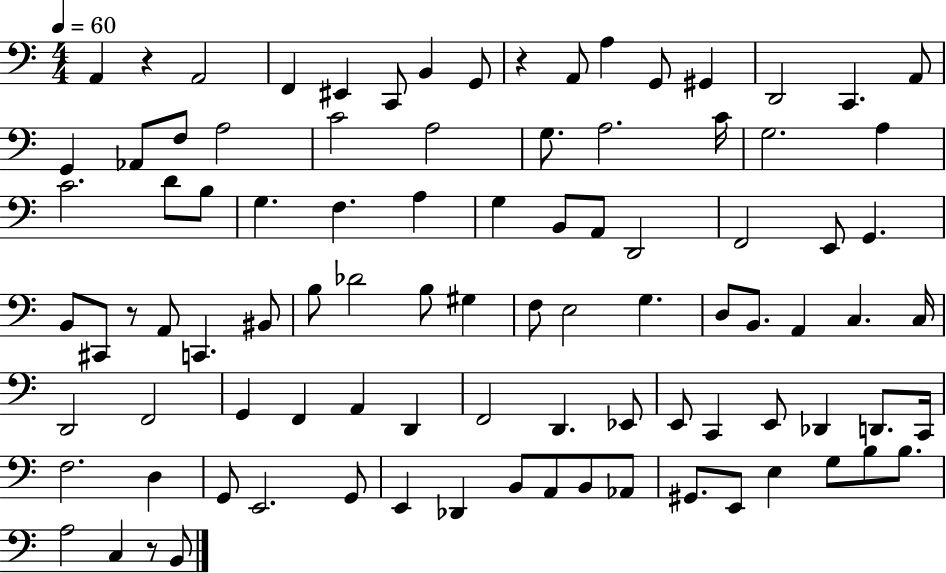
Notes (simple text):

A2/q R/q A2/h F2/q E#2/q C2/e B2/q G2/e R/q A2/e A3/q G2/e G#2/q D2/h C2/q. A2/e G2/q Ab2/e F3/e A3/h C4/h A3/h G3/e. A3/h. C4/s G3/h. A3/q C4/h. D4/e B3/e G3/q. F3/q. A3/q G3/q B2/e A2/e D2/h F2/h E2/e G2/q. B2/e C#2/e R/e A2/e C2/q. B#2/e B3/e Db4/h B3/e G#3/q F3/e E3/h G3/q. D3/e B2/e. A2/q C3/q. C3/s D2/h F2/h G2/q F2/q A2/q D2/q F2/h D2/q. Eb2/e E2/e C2/q E2/e Db2/q D2/e. C2/s F3/h. D3/q G2/e E2/h. G2/e E2/q Db2/q B2/e A2/e B2/e Ab2/e G#2/e. E2/e E3/q G3/e B3/e B3/e. A3/h C3/q R/e B2/e